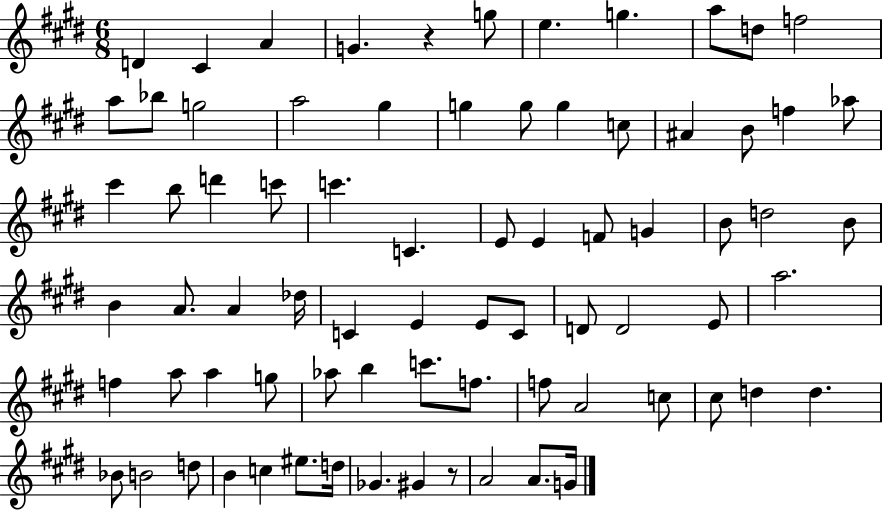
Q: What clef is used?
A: treble